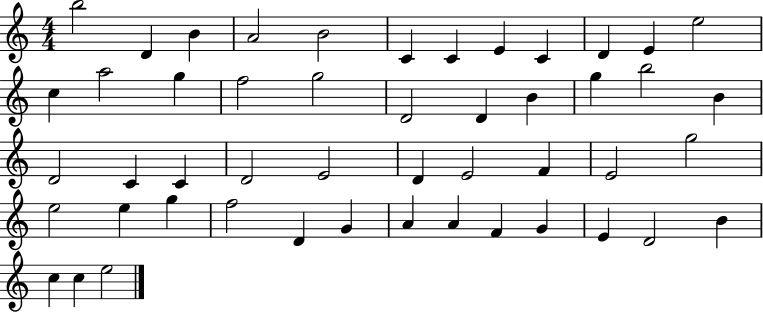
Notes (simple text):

B5/h D4/q B4/q A4/h B4/h C4/q C4/q E4/q C4/q D4/q E4/q E5/h C5/q A5/h G5/q F5/h G5/h D4/h D4/q B4/q G5/q B5/h B4/q D4/h C4/q C4/q D4/h E4/h D4/q E4/h F4/q E4/h G5/h E5/h E5/q G5/q F5/h D4/q G4/q A4/q A4/q F4/q G4/q E4/q D4/h B4/q C5/q C5/q E5/h